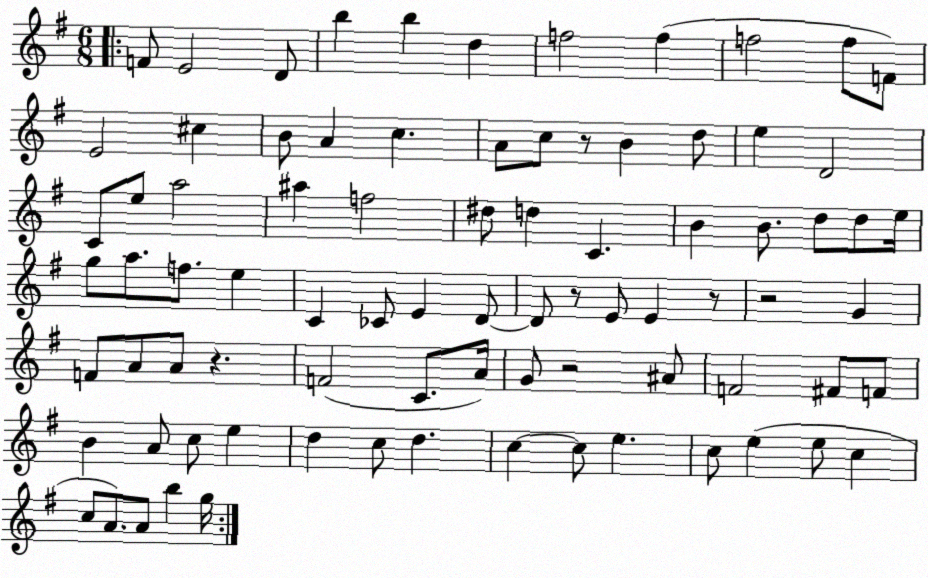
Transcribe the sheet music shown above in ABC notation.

X:1
T:
M:6/8
L:1/8
K:G
|: =F E4 D | b2 b2 d2 | =f4 (=f2 | =f4 =f =F) |
E4 ^c2 | B A2 c3 | A c z B2 d | e2 D4 |
C e a4 | ^a2 =f4 | ^d =d2 C3 | B2 B3/2 d d e/2 |
g a3/2 =f3/2 e2 | C2 _C E2 D- | D z E E2 z | z4 G2 |
=F A A z3 | (=F4 C3/2 A/2) | G z4 ^A | =F4 ^F =F |
B2 A c e2 | d2 c d3 | c2- c e3 | c (e2 e c2 |
c A3/2) A b2 g/2 :|